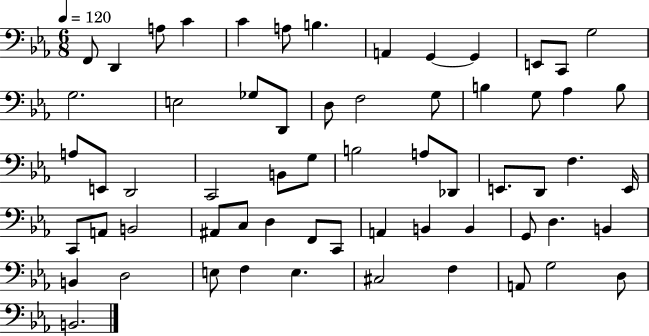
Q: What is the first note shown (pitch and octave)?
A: F2